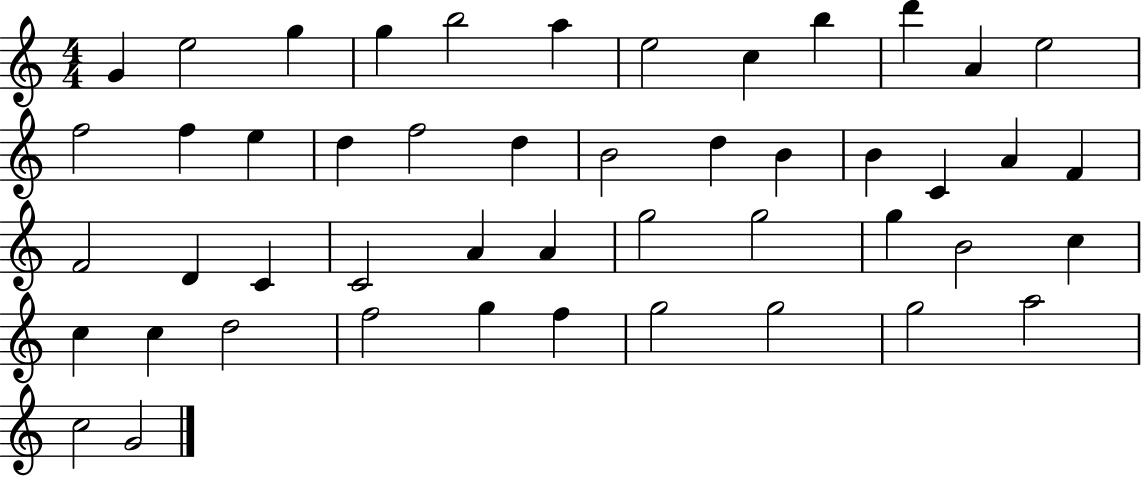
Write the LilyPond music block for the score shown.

{
  \clef treble
  \numericTimeSignature
  \time 4/4
  \key c \major
  g'4 e''2 g''4 | g''4 b''2 a''4 | e''2 c''4 b''4 | d'''4 a'4 e''2 | \break f''2 f''4 e''4 | d''4 f''2 d''4 | b'2 d''4 b'4 | b'4 c'4 a'4 f'4 | \break f'2 d'4 c'4 | c'2 a'4 a'4 | g''2 g''2 | g''4 b'2 c''4 | \break c''4 c''4 d''2 | f''2 g''4 f''4 | g''2 g''2 | g''2 a''2 | \break c''2 g'2 | \bar "|."
}